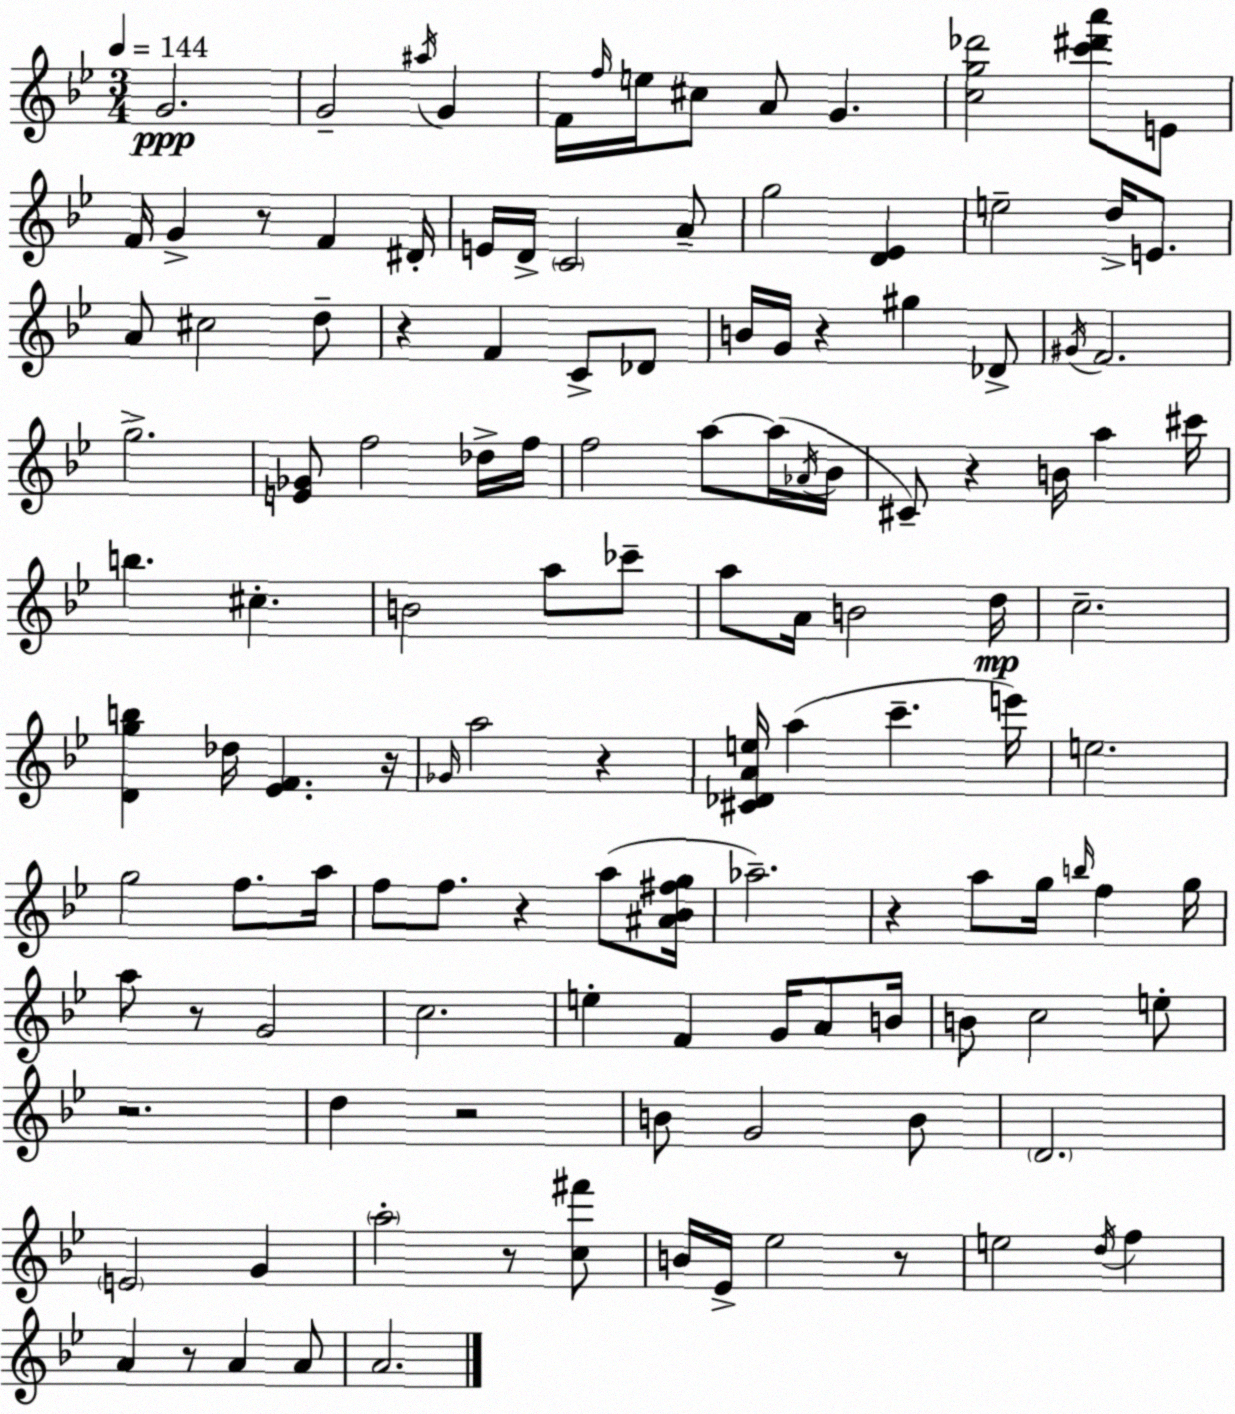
X:1
T:
M:3/4
L:1/8
Q:1/4=144
K:Gm
!ppp!G6 | !tenuto!G4 {/^a/2} G2 | F/2 {f/2} =e/2 ^c A G3 | [cg_d']4 [c'^d'a'] =E |
F/2 !accent!G2 z F2 .^D/2 | =E/2 !accent!D/2 C4 !tenuto!A | g4 [DE]2 | !tenuto!=e4 !accent!d/2 =E3/2 |
A ^c4 !tenuto!d | z2 F2 !accent!C _D | =B/2 G/2 z2 ^g2 !accent!_D | {/^G/2} F6 |
!accent!g6 | [=E_G] f4 !accent!_d/2 f/2 | f4 a- (a/2 {/_A/2} B/2 | !tenuto!^C) z2 =B/2 a2 ^c'/2 |
=b3 .^c3 | =B4 a !tenuto!_c' | a A/2 =B4 !mp!d/2 | !tenuto!c6 |
[Dg=b]2 _d/2 [EF]3 z/2 | {_G/2} a4 z2 | [^C_DA=e]/2 (a2 !tenuto!=c'3 =e'/2) | =e6 |
g4 f3/2 a/2 | f f3/2 z2 (a [^AB^fg]/2 | !tenuto!_a6) | z2 a g/2 {=b/2} f2 g/2 |
a z G4 | c6 | .=e2 F2 G/2 A =B/2 | =B c4 .=e |
z6 | d2 z4 | =B G4 =B | D6 |
=E4 G2 | .a4 z [c^f'] | =B/2 !accent!E/2 e4 z | =e4 {/d/2} f2 |
A2 z A2 A | A6 |]